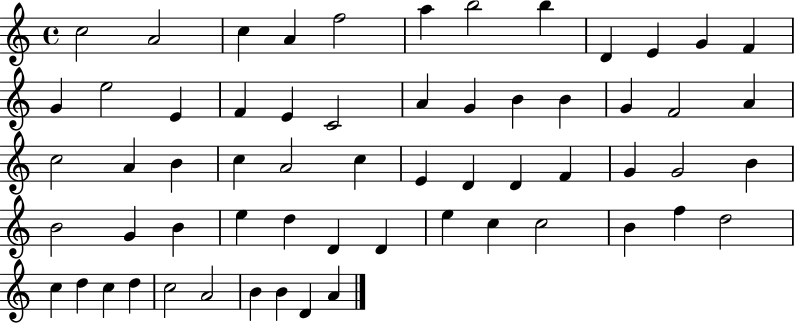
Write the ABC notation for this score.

X:1
T:
M:C
L:1/8
K:C
c4 A4 | c2 A2 f4 | a2 b4 b2 | D2 E2 G2 F2 |
G2 e4 E2 | F2 E2 C4 | A2 G2 B2 B2 | G2 F4 A2 |
c4 A2 B2 | c2 A4 c2 | E2 D2 D2 F2 | G2 G4 B2 |
B4 G2 B2 | e2 d2 D2 D2 | e2 c2 c4 | B2 f2 d4 |
c2 d2 c2 d2 | c4 A4 | B2 B2 D2 A2 |]